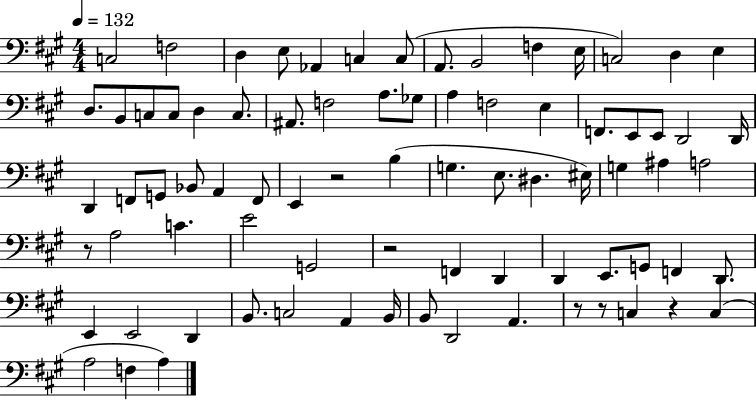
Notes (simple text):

C3/h F3/h D3/q E3/e Ab2/q C3/q C3/e A2/e. B2/h F3/q E3/s C3/h D3/q E3/q D3/e. B2/e C3/e C3/e D3/q C3/e. A#2/e. F3/h A3/e. Gb3/e A3/q F3/h E3/q F2/e. E2/e E2/e D2/h D2/s D2/q F2/e G2/e Bb2/e A2/q F2/e E2/q R/h B3/q G3/q. E3/e. D#3/q. E#3/s G3/q A#3/q A3/h R/e A3/h C4/q. E4/h G2/h R/h F2/q D2/q D2/q E2/e. G2/e F2/q D2/e. E2/q E2/h D2/q B2/e. C3/h A2/q B2/s B2/e D2/h A2/q. R/e R/e C3/q R/q C3/q A3/h F3/q A3/q